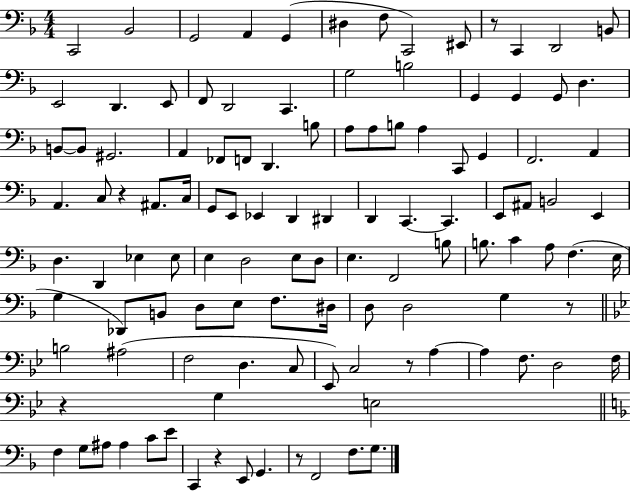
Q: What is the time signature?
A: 4/4